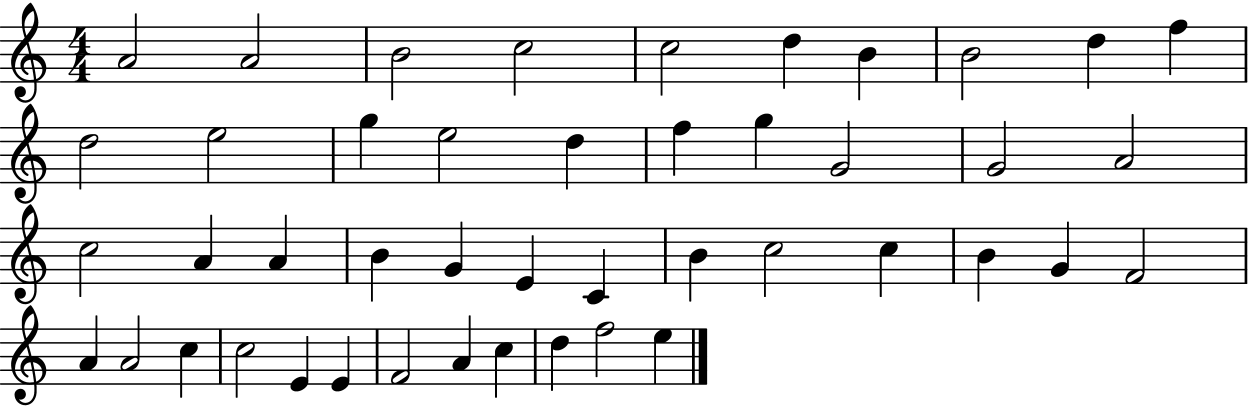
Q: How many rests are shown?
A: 0